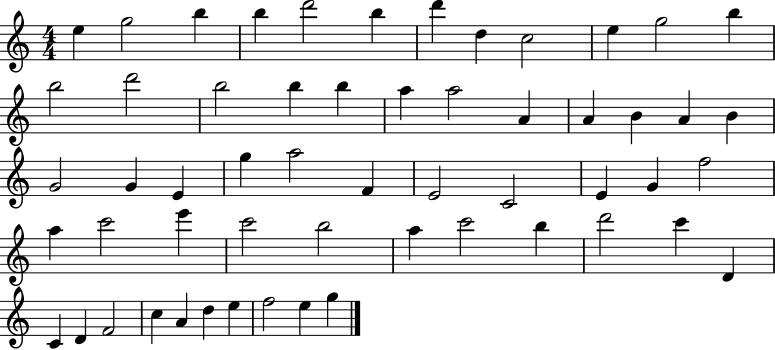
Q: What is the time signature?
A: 4/4